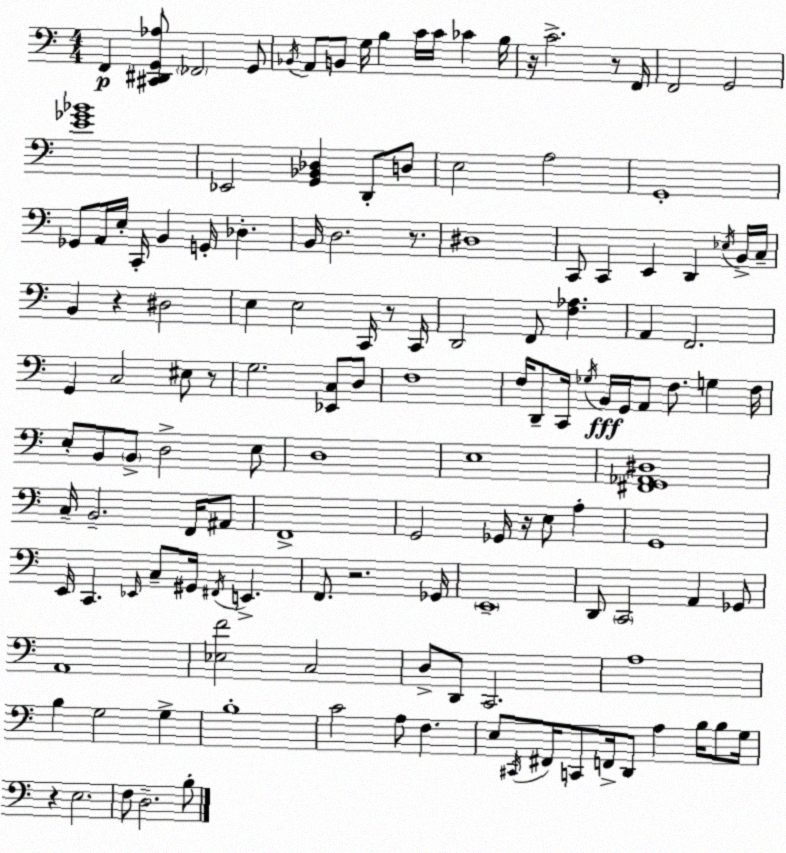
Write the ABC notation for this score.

X:1
T:
M:4/4
L:1/8
K:Am clef=bass
!p!F,,2 [^C,,^D,,G,,_A,] _F,,4 G,, | {/_B,,/2} A,, =B,, G,/2 =B,2 C/2 C/2 _C2 =B,/2 | z/2 !accent!C6 z F,,/2 | F,,4 G,,4 |
[E_G_B]8 | _E,,4 [G,,_B,,_D,]2 .=D,, =D, | E,4 A,4 | .G,,8 |
_G,, A,,/2 .E,/2 .C,,/2 B,,2 .=G,,/2 ._D,3 | B,,/2 D,6 z3/2 | ^D,8 | C,, C,,2 E,,2 D,,2 {/_E,/2} !accent!B,,/2 !tenuto!C,/2 |
B,,2 z2 ^D,4 | E,2 E,4 C,,/2 z C,,/2 | D,,4 F,, [F,_A,]3 | A,,2 F,,6 |
G,,2 C,4 ^E, z | G,6 [_E,,C,] D, | F,8 | F,/2 !tenuto!D,, C,,/2 {/_G,/2} !fff!B,,/2 =G,,/2 A,, F,3/2 =G,2 F,/2 |
.E, B,, !accent!B,, !accent!D,4 E, | D,8 | E,8 | [^F,,G,,_A,,^D,]8 |
!tenuto!C,/2 !tenuto!B,,6 F,,/2 ^A,, | !accent!F,,8 | G,,4 _G,,/2 z/2 E, .A,2 | G,,8 |
E,,/2 C,,3 {_E,,/2} !tenuto!C, ^G,,/2 {/^F,,/2} !accent!=E,,3 | F,,3/2 z6 _G,,/2 | !tenuto!E,,8 | D,, C,,4 A,,2 _G,, |
A,,8 | [_E,F]4 C,4 | !accent!D, D,, C,,6 | A,8 |
B,2 G,4 !accent!G,2 | .B,8 | C4 A, F,3 | E, {/^C,,/2} ^F,,/2 =C,, !accent!=F,,/2 D,, A,2 B,/2 B, G,/2 |
z2 E,6 | F, !tenuto!D,6 .B, |]